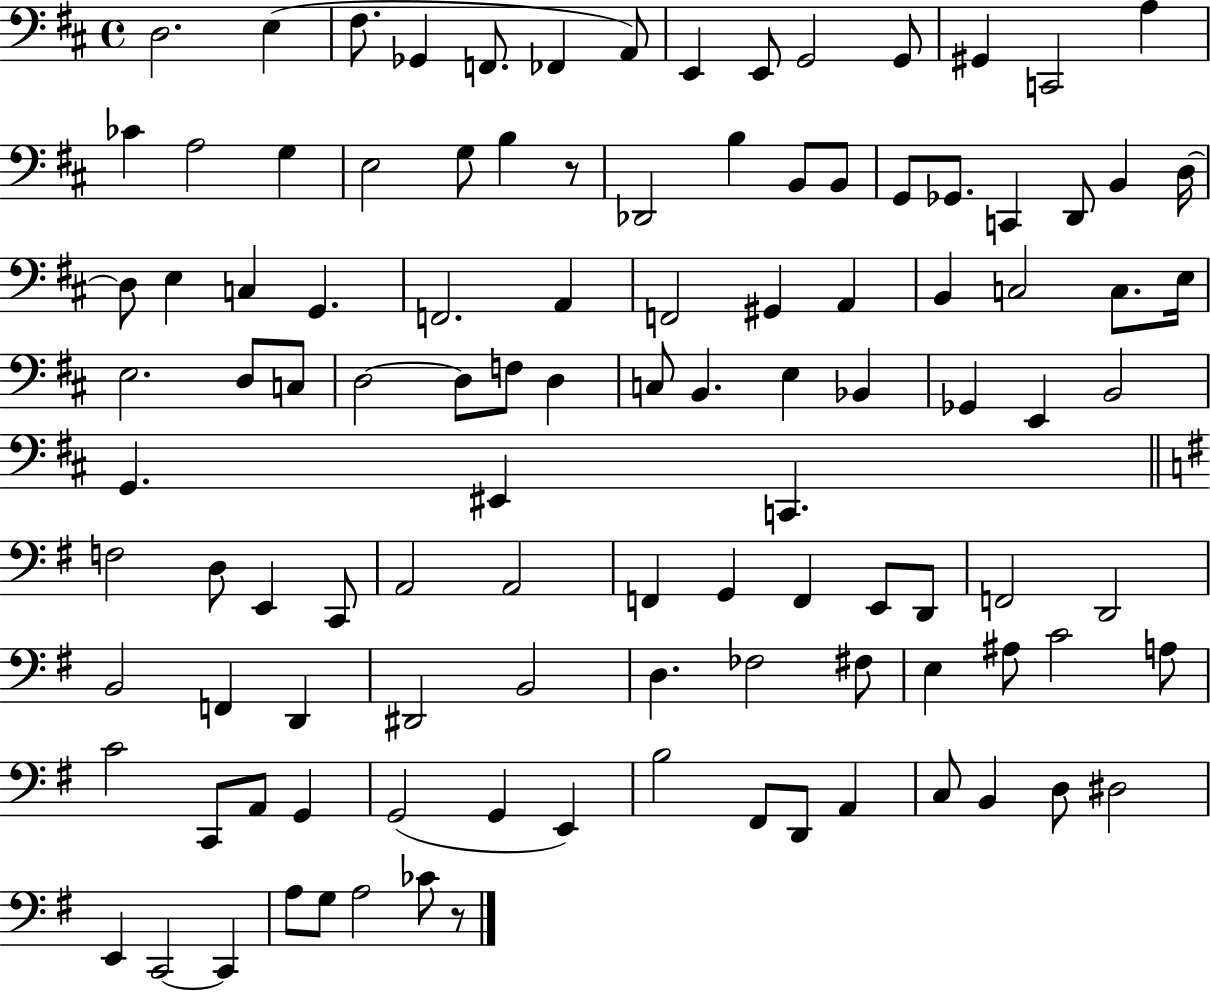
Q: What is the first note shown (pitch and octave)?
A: D3